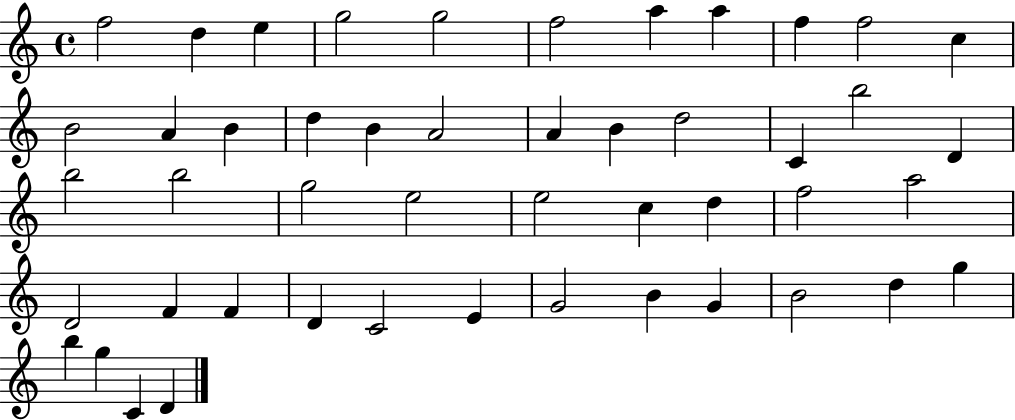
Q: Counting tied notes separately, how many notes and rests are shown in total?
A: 48